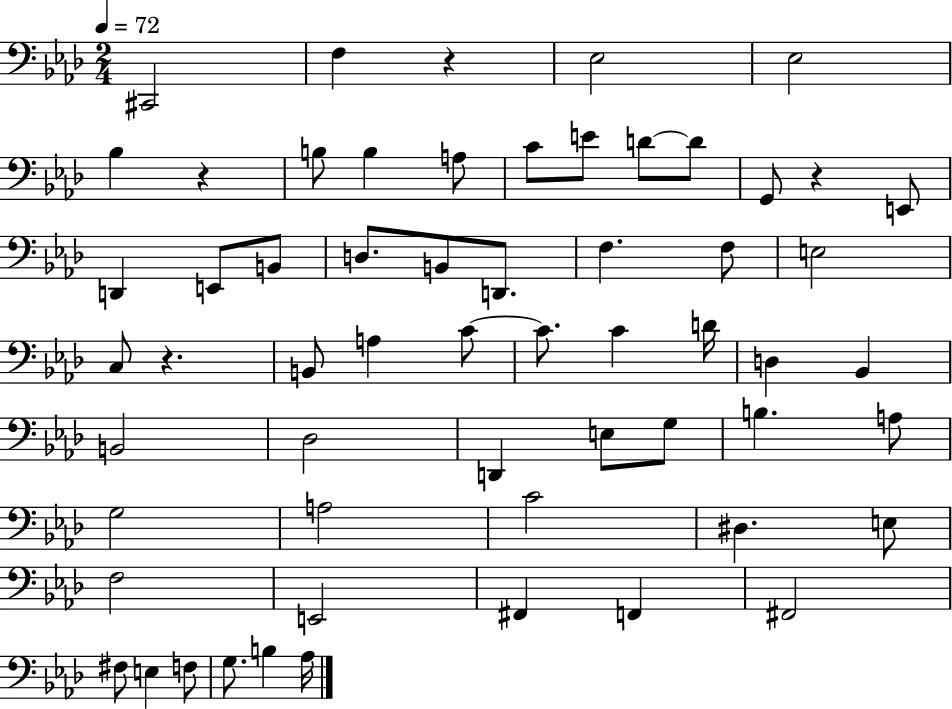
X:1
T:
M:2/4
L:1/8
Q:1/4=72
K:Ab clef=bass
^C,,4 | F,2 z2 | E,4 | E,4 |
B,2 z2 | =B, =B,2 =A, | C =E =D- =D | G,, z2 =E,, |
=D,,2 =E,, =B,, | =D,3/2 =B,, =D,,3/2 | F,3 F, | =E,4 |
C, z3 | =B,, =A,2 C- | C3/2 C2 =D/2 | =D,2 B,,2 |
=B,,4 | D,4 | =D,,2 =E, G, | =B,3 =A, |
G,4 | =A,4 | C4 | ^D,3 =E, |
F,4 | =E,,4 | ^F,,2 =F,,2 | ^F,,4 |
^F, =E,2 =F, | G,3/2 =B,2 A,/2 |]